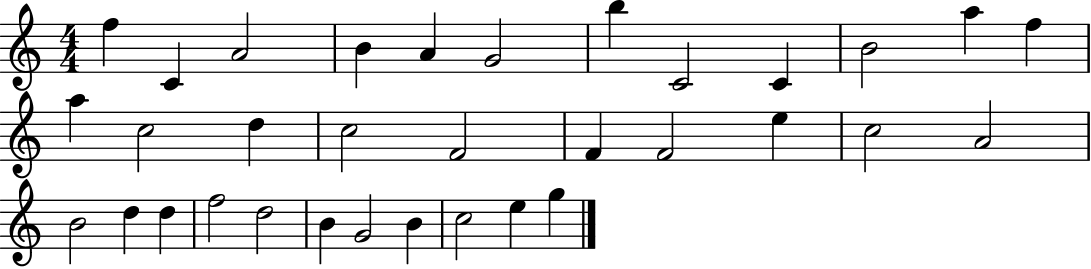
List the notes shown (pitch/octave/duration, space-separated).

F5/q C4/q A4/h B4/q A4/q G4/h B5/q C4/h C4/q B4/h A5/q F5/q A5/q C5/h D5/q C5/h F4/h F4/q F4/h E5/q C5/h A4/h B4/h D5/q D5/q F5/h D5/h B4/q G4/h B4/q C5/h E5/q G5/q